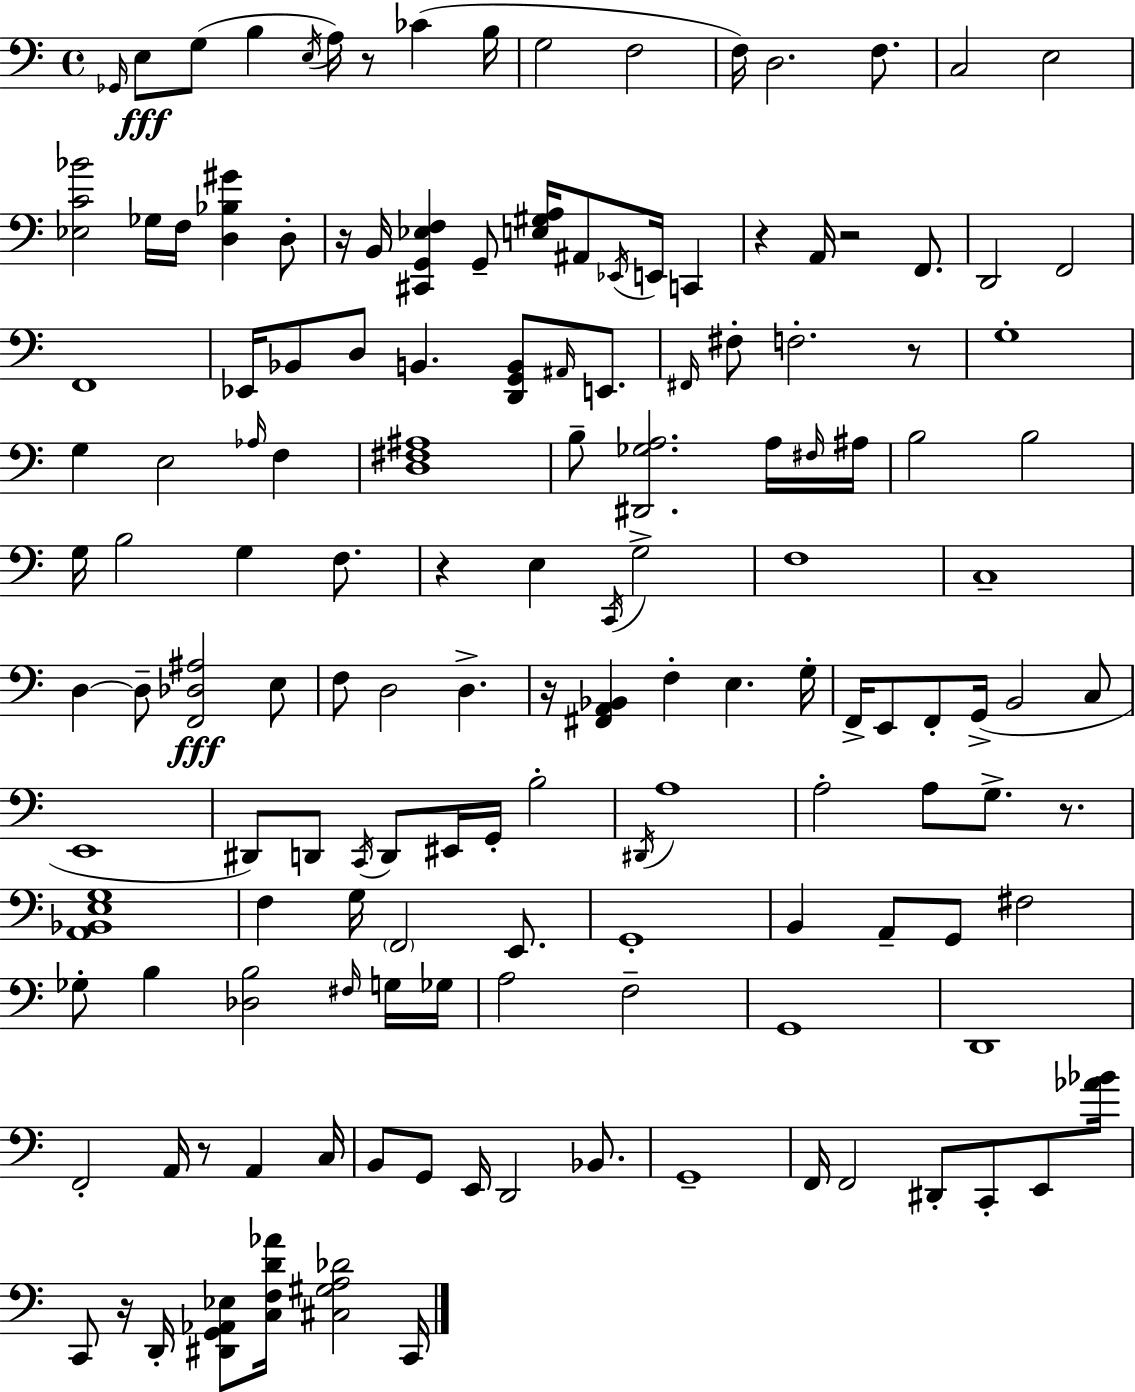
X:1
T:
M:C
L:1/8
K:C clef=bass
{_G,,/2} !fff!E, (=G, B,2 {/E,/2} A,/2) z (_C2 B,/2 | G,4 F,4 | F,/2) D,6 F,3/2 | C,4 E,4 |
[_E,C_B]4 _G,/2 F,/2 [D,_B,^G]2 .D, | z/2 B,,/2 [^C,,G,,_E,F,]2 !tenuto!G,, [=E,^G,A,]/2 ^A,, {/_E,,/2} =E,,/2 =C,,2 | z2 A,,/2 z4 F,,3/2 | D,,4 F,,4 |
F,,8 | _E,,/2 _B,, D, =B,,3 [D,,G,,=B,,] {^A,,/2} =E,,3/2 | {^F,,/2} .^F, .=F,6 z | .G,8 |
G,2 E,4 {_A,/2} F,2 | [D,^F,^A,]8 | !tenuto!B, [^D,,_G,A,]6 A,/2 {^F,/2} ^A,/2 | B,4 B,4 |
G,/2 B,4 G,2 F,3/2 | z2 E,2 {/C,,/2} !accent!G,4 | F,8 | !tenuto!C,8 |
D,2- !tenuto!D, !fff![F,,_D,^A,]4 E, | F, D,4 !accent!D,3 | z/2 [^F,,A,,_B,,]2 .=F,2 E,3 .G,/2 | !accent!F,,/2 E,, .F,, (!accent!G,,/2 B,,4 C, |
E,,8 | ^D,,) =D,, {/C,,/2} =D,, ^E,,/2 .G,,/2 .B,4 | {/^D,,/2} A,8 | .A,4 A, !accent!G,3/2 z3/2 |
[A,,_B,,E,G,]8 | F,2 G,/2 F,,4 E,,3/2 | .G,,8 | B,,2 !tenuto!A,, G,, ^F,4 |
._G, B,2 [_D,B,]4 {^F,/2} =G,/2 _G,/2 | A,4 !tenuto!F,4 | G,,8 | D,,8 |
.F,,4 A,,/2 z A,,2 C,/2 | B,, G,, E,,/2 D,,4 _B,,3/2 | !tenuto!G,,8 | F,,/2 F,,4 .^D,, .C,, E,, [_A_B]/2 |
C,, z/2 .D,,/2 [^D,,G,,_A,,_E,] [C,F,=D_A]/2 [^C,^G,=A,_D]4 =C,,/2 |]